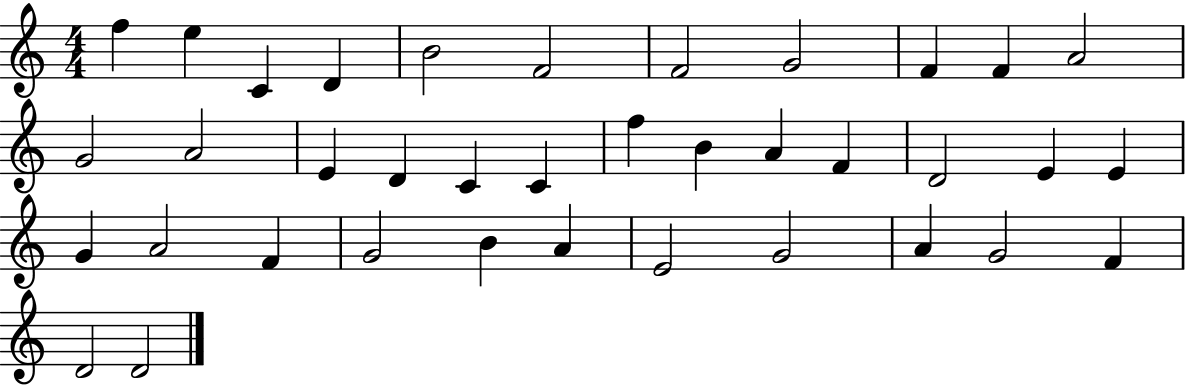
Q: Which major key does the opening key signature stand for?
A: C major